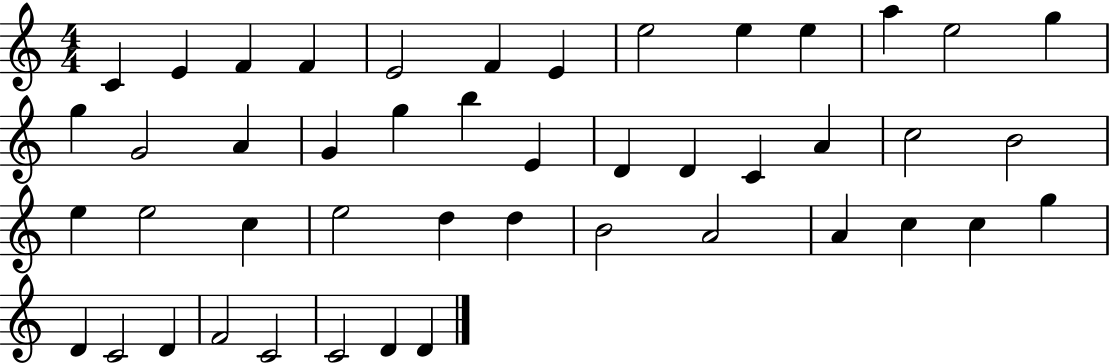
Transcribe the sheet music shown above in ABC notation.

X:1
T:
M:4/4
L:1/8
K:C
C2 E2 F2 F2 | E4 F2 E2 | e4 e2 e2 | a2 e4 g2 |
g2 G4 A2 | G2 g2 b2 E2 | D2 D2 C2 A2 | c4 B4 |
e2 e4 c2 | e4 d2 d2 | B4 A4 | A2 c2 c2 g2 |
D2 C4 D2 | F4 C4 | C4 D2 D2 |]